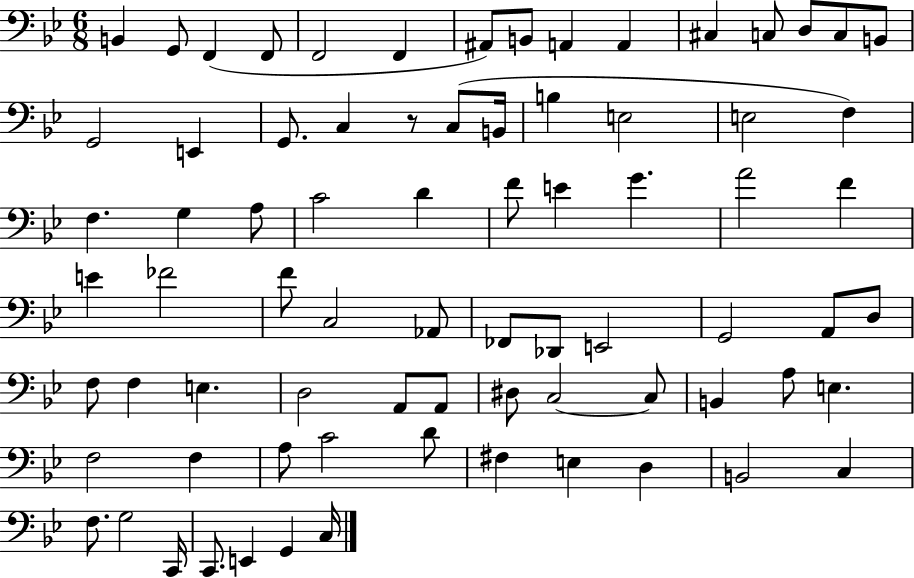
X:1
T:
M:6/8
L:1/8
K:Bb clef=bass
=B,,2 G,, (F,,2 F,, | F,,4 F,,2 | ^A,,) =B,, =A,,2 =A,,2 | ^C,2 =C, D, =C, =B,, |
G,,4 =E,,2 | G,,3/2 C,2 z (C, =B,,/2 | =B,2 =E,4 | =E,4 F,2) |
F,3 G,2 A, | C4 D2 | F =E2 G3 | A4 F2 |
=E2 _F4 | F C,4 _A,, | _F,, _D,, =E,,4 | G,,4 A,, D, |
F, F,2 =E,3 | D,4 A,, A,, | ^D, C,4- C, | =B,,2 A, =E,3 |
F,4 F,2 | A, C4 D | ^F,2 =E,2 D,2 | =B,,4 C,2 |
F,3/2 G,4 C,,/2 | C,,3/2 =E,,2 G,,2 C,/2 |]